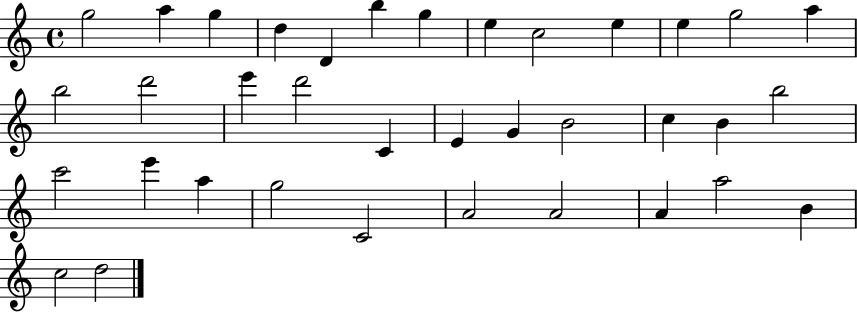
G5/h A5/q G5/q D5/q D4/q B5/q G5/q E5/q C5/h E5/q E5/q G5/h A5/q B5/h D6/h E6/q D6/h C4/q E4/q G4/q B4/h C5/q B4/q B5/h C6/h E6/q A5/q G5/h C4/h A4/h A4/h A4/q A5/h B4/q C5/h D5/h